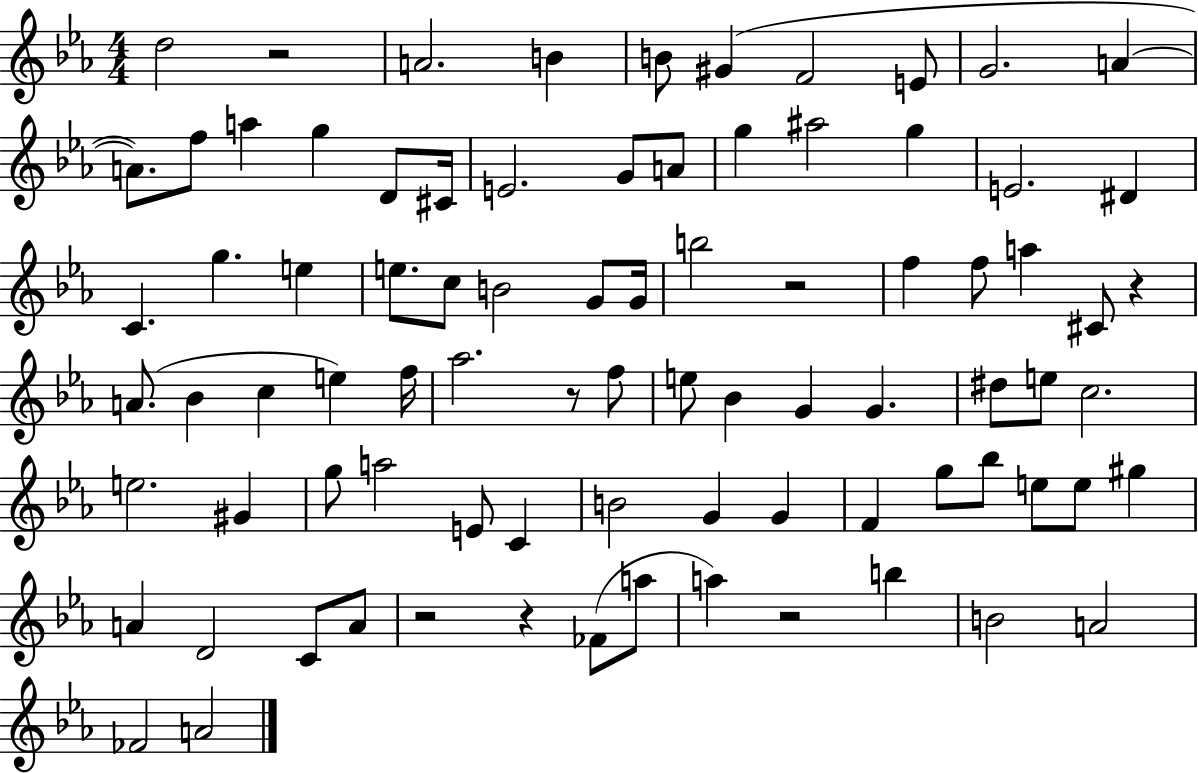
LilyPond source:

{
  \clef treble
  \numericTimeSignature
  \time 4/4
  \key ees \major
  d''2 r2 | a'2. b'4 | b'8 gis'4( f'2 e'8 | g'2. a'4~ | \break a'8.) f''8 a''4 g''4 d'8 cis'16 | e'2. g'8 a'8 | g''4 ais''2 g''4 | e'2. dis'4 | \break c'4. g''4. e''4 | e''8. c''8 b'2 g'8 g'16 | b''2 r2 | f''4 f''8 a''4 cis'8 r4 | \break a'8.( bes'4 c''4 e''4) f''16 | aes''2. r8 f''8 | e''8 bes'4 g'4 g'4. | dis''8 e''8 c''2. | \break e''2. gis'4 | g''8 a''2 e'8 c'4 | b'2 g'4 g'4 | f'4 g''8 bes''8 e''8 e''8 gis''4 | \break a'4 d'2 c'8 a'8 | r2 r4 fes'8( a''8 | a''4) r2 b''4 | b'2 a'2 | \break fes'2 a'2 | \bar "|."
}